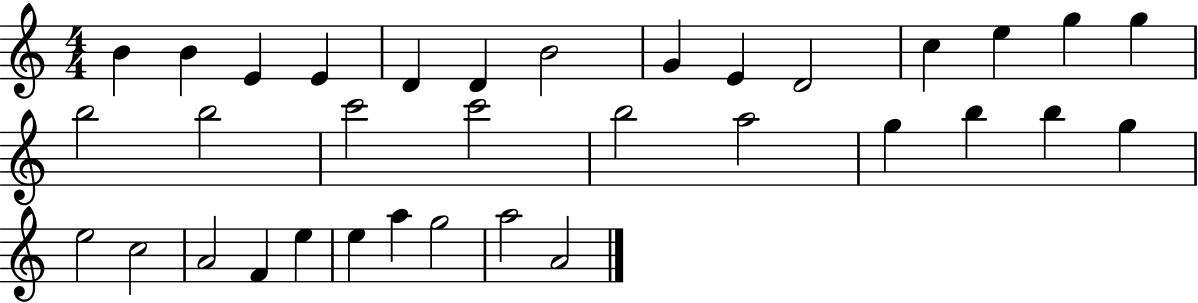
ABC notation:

X:1
T:
M:4/4
L:1/8
K:C
B2 B2 E2 E2 | D2 D2 B4 | G2 E2 D4 | c2 e2 g2 g2 |
b4 b4 | c'4 c'4 | b4 a4 | g2 b2 b2 g2 |
e4 c4 | A4 F2 e2 | e2 a2 g4 | a4 A4 |]